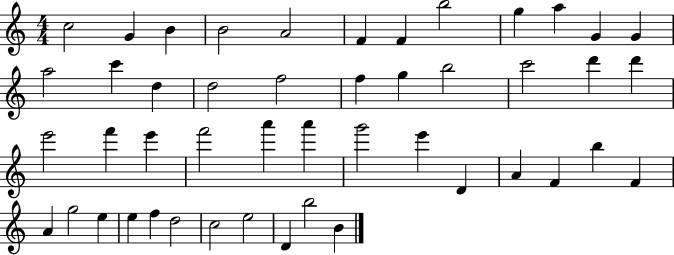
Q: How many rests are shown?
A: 0